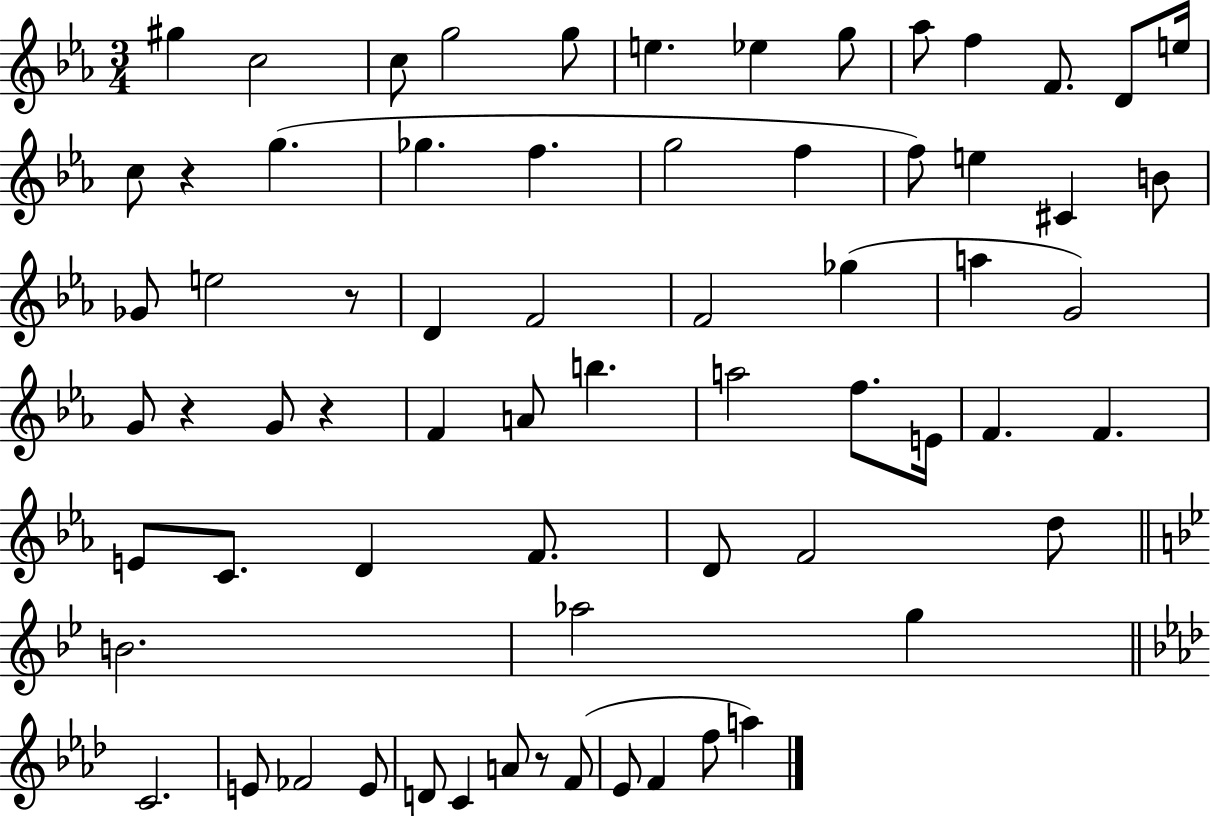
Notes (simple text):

G#5/q C5/h C5/e G5/h G5/e E5/q. Eb5/q G5/e Ab5/e F5/q F4/e. D4/e E5/s C5/e R/q G5/q. Gb5/q. F5/q. G5/h F5/q F5/e E5/q C#4/q B4/e Gb4/e E5/h R/e D4/q F4/h F4/h Gb5/q A5/q G4/h G4/e R/q G4/e R/q F4/q A4/e B5/q. A5/h F5/e. E4/s F4/q. F4/q. E4/e C4/e. D4/q F4/e. D4/e F4/h D5/e B4/h. Ab5/h G5/q C4/h. E4/e Fb4/h E4/e D4/e C4/q A4/e R/e F4/e Eb4/e F4/q F5/e A5/q